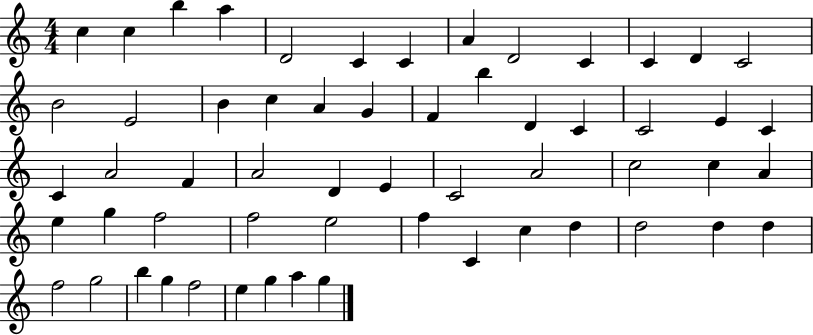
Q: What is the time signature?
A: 4/4